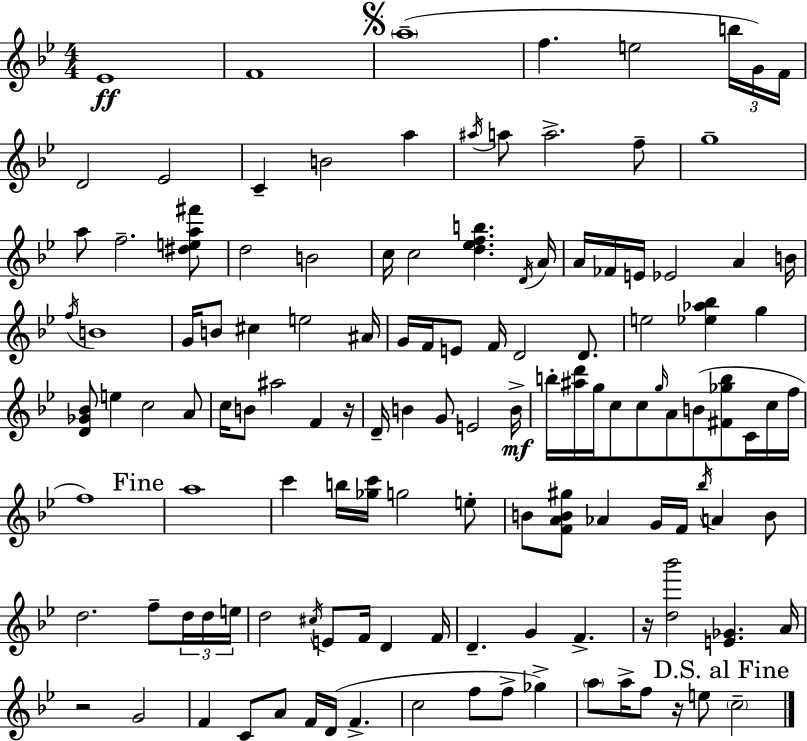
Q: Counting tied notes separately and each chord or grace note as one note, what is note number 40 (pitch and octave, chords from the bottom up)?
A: E5